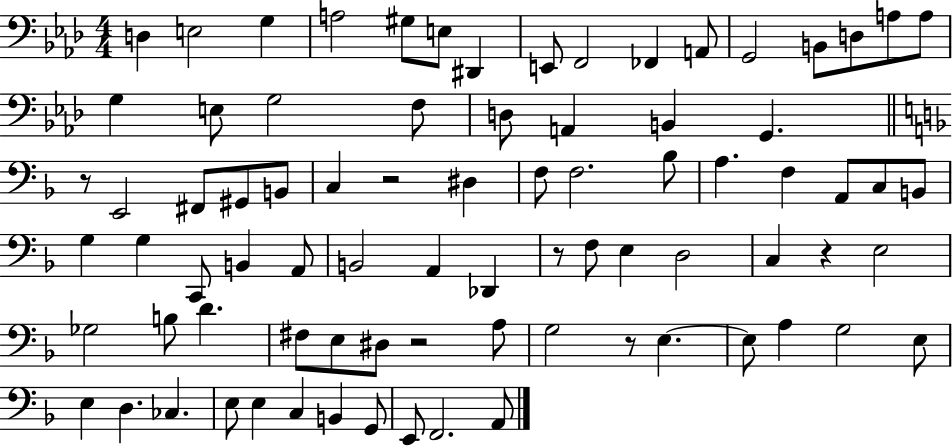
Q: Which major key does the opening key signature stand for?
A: Ab major